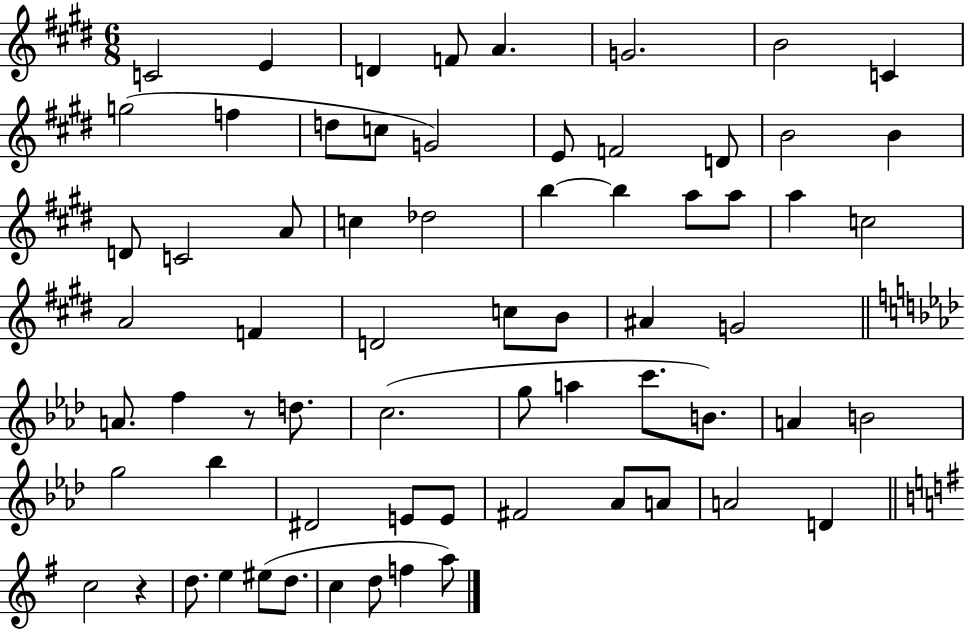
C4/h E4/q D4/q F4/e A4/q. G4/h. B4/h C4/q G5/h F5/q D5/e C5/e G4/h E4/e F4/h D4/e B4/h B4/q D4/e C4/h A4/e C5/q Db5/h B5/q B5/q A5/e A5/e A5/q C5/h A4/h F4/q D4/h C5/e B4/e A#4/q G4/h A4/e. F5/q R/e D5/e. C5/h. G5/e A5/q C6/e. B4/e. A4/q B4/h G5/h Bb5/q D#4/h E4/e E4/e F#4/h Ab4/e A4/e A4/h D4/q C5/h R/q D5/e. E5/q E#5/e D5/e. C5/q D5/e F5/q A5/e